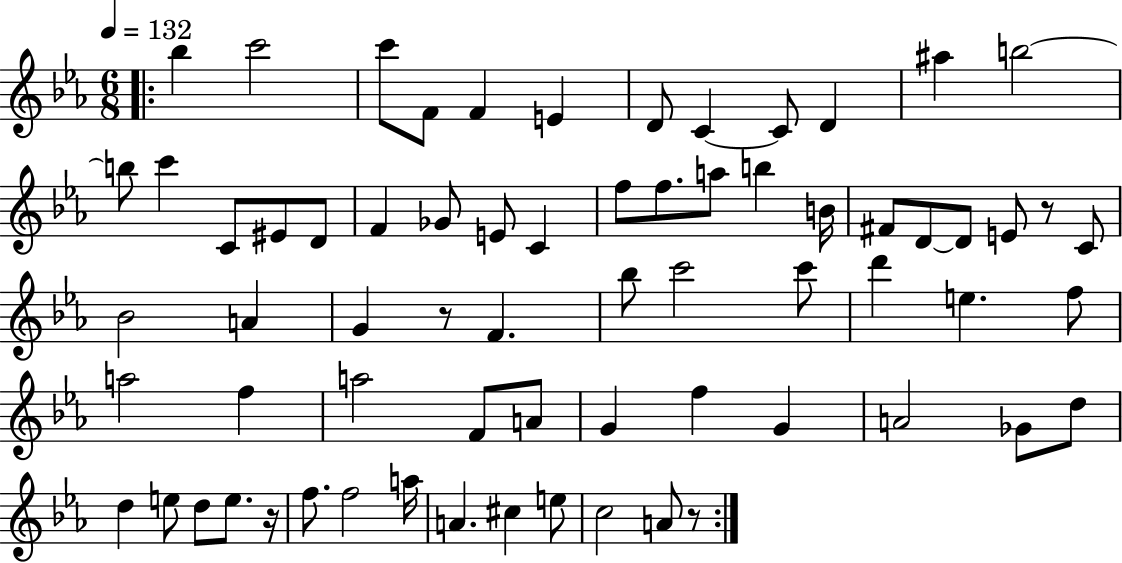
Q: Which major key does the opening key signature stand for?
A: Eb major